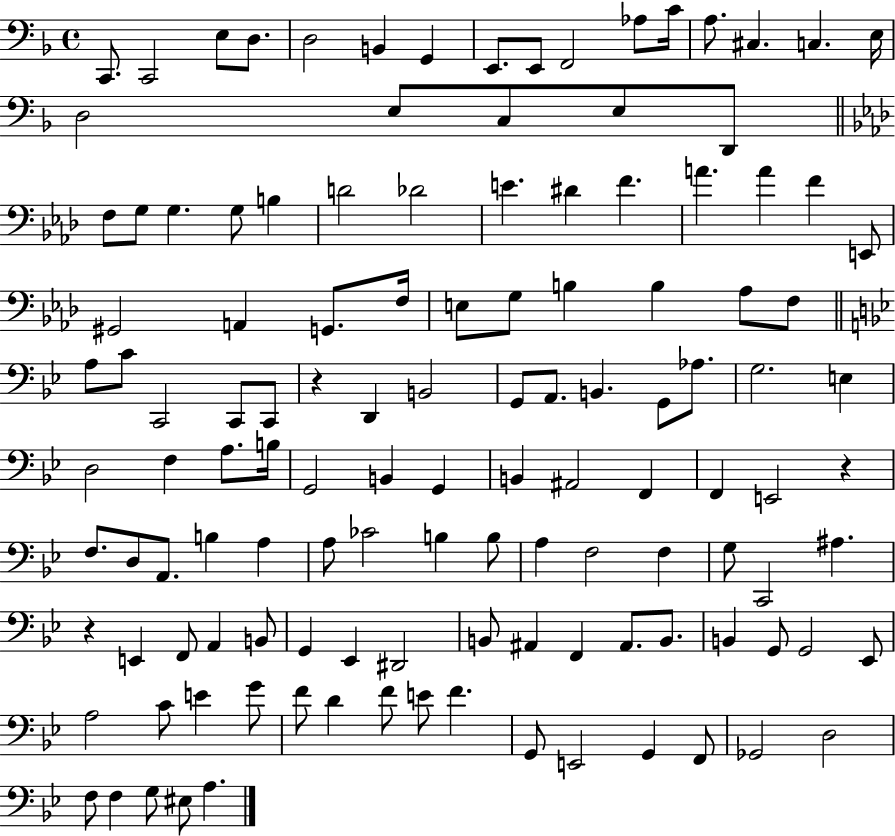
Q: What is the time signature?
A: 4/4